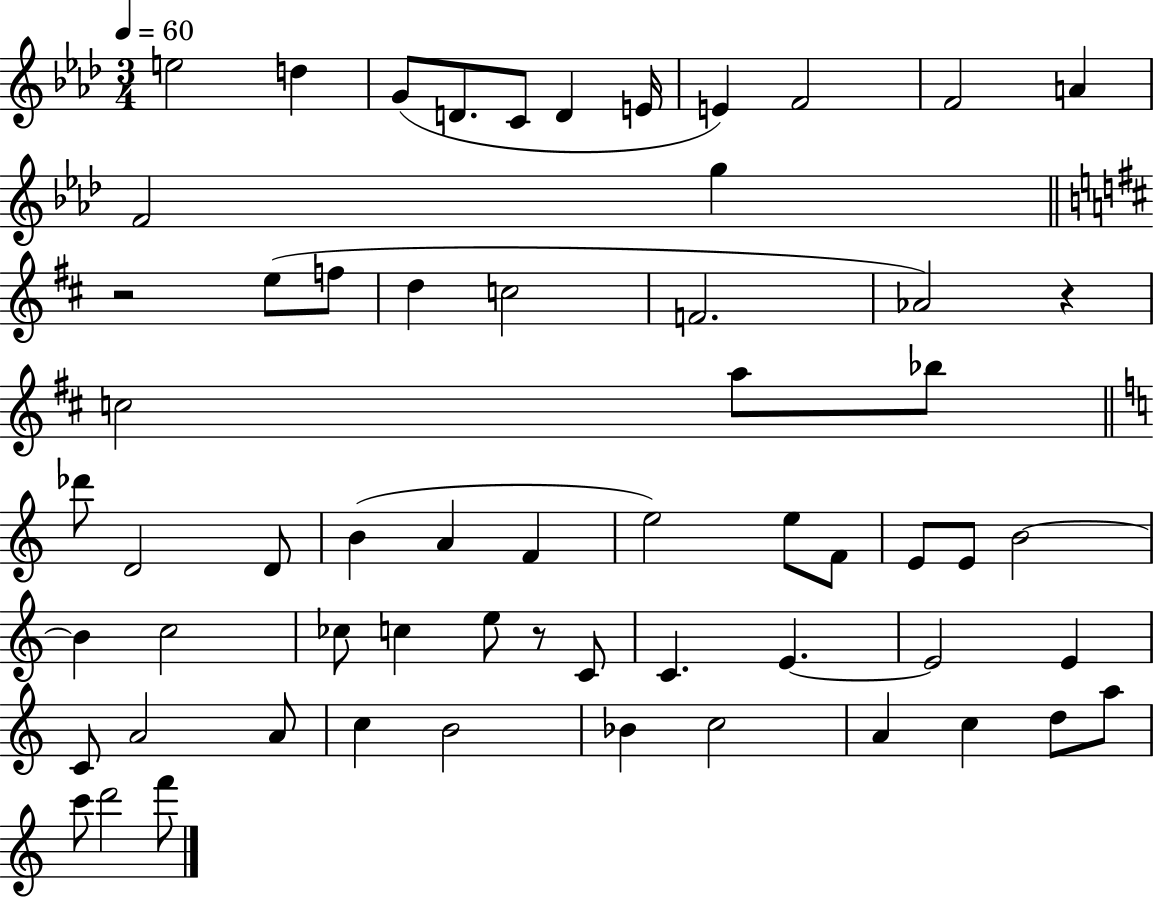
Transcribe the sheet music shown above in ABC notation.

X:1
T:
M:3/4
L:1/8
Q:1/4=60
K:Ab
=e4 =d2 | (G =D3/2 C =D2 =E/2 | =E2) F4 | F4 =A2 |
F4 g2 ||
K:D
z4 (e =f | d2 =c4 | =F6 | _A4) z2 |
=c4 a _b ||
K:C
_d' =D4 =D | (B2 A2 F2 | e4) e F | E E B4- |
B2 c4 | _c =c2 e z =C | C3 E3- | E4 E2 |
C A4 A | c2 B4 | _B2 c4 | A2 c2 d a |
c' d'4 f' |]